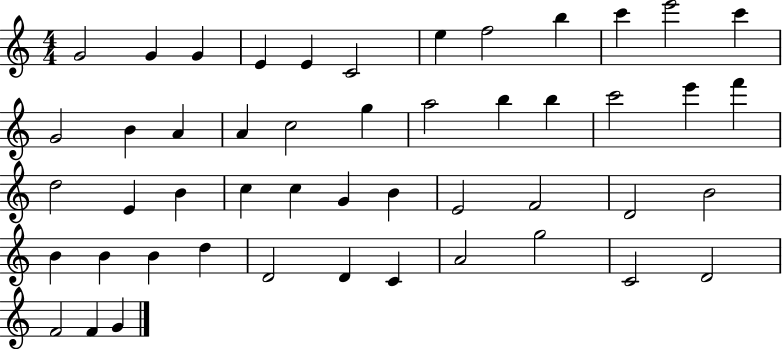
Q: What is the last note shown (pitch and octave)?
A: G4